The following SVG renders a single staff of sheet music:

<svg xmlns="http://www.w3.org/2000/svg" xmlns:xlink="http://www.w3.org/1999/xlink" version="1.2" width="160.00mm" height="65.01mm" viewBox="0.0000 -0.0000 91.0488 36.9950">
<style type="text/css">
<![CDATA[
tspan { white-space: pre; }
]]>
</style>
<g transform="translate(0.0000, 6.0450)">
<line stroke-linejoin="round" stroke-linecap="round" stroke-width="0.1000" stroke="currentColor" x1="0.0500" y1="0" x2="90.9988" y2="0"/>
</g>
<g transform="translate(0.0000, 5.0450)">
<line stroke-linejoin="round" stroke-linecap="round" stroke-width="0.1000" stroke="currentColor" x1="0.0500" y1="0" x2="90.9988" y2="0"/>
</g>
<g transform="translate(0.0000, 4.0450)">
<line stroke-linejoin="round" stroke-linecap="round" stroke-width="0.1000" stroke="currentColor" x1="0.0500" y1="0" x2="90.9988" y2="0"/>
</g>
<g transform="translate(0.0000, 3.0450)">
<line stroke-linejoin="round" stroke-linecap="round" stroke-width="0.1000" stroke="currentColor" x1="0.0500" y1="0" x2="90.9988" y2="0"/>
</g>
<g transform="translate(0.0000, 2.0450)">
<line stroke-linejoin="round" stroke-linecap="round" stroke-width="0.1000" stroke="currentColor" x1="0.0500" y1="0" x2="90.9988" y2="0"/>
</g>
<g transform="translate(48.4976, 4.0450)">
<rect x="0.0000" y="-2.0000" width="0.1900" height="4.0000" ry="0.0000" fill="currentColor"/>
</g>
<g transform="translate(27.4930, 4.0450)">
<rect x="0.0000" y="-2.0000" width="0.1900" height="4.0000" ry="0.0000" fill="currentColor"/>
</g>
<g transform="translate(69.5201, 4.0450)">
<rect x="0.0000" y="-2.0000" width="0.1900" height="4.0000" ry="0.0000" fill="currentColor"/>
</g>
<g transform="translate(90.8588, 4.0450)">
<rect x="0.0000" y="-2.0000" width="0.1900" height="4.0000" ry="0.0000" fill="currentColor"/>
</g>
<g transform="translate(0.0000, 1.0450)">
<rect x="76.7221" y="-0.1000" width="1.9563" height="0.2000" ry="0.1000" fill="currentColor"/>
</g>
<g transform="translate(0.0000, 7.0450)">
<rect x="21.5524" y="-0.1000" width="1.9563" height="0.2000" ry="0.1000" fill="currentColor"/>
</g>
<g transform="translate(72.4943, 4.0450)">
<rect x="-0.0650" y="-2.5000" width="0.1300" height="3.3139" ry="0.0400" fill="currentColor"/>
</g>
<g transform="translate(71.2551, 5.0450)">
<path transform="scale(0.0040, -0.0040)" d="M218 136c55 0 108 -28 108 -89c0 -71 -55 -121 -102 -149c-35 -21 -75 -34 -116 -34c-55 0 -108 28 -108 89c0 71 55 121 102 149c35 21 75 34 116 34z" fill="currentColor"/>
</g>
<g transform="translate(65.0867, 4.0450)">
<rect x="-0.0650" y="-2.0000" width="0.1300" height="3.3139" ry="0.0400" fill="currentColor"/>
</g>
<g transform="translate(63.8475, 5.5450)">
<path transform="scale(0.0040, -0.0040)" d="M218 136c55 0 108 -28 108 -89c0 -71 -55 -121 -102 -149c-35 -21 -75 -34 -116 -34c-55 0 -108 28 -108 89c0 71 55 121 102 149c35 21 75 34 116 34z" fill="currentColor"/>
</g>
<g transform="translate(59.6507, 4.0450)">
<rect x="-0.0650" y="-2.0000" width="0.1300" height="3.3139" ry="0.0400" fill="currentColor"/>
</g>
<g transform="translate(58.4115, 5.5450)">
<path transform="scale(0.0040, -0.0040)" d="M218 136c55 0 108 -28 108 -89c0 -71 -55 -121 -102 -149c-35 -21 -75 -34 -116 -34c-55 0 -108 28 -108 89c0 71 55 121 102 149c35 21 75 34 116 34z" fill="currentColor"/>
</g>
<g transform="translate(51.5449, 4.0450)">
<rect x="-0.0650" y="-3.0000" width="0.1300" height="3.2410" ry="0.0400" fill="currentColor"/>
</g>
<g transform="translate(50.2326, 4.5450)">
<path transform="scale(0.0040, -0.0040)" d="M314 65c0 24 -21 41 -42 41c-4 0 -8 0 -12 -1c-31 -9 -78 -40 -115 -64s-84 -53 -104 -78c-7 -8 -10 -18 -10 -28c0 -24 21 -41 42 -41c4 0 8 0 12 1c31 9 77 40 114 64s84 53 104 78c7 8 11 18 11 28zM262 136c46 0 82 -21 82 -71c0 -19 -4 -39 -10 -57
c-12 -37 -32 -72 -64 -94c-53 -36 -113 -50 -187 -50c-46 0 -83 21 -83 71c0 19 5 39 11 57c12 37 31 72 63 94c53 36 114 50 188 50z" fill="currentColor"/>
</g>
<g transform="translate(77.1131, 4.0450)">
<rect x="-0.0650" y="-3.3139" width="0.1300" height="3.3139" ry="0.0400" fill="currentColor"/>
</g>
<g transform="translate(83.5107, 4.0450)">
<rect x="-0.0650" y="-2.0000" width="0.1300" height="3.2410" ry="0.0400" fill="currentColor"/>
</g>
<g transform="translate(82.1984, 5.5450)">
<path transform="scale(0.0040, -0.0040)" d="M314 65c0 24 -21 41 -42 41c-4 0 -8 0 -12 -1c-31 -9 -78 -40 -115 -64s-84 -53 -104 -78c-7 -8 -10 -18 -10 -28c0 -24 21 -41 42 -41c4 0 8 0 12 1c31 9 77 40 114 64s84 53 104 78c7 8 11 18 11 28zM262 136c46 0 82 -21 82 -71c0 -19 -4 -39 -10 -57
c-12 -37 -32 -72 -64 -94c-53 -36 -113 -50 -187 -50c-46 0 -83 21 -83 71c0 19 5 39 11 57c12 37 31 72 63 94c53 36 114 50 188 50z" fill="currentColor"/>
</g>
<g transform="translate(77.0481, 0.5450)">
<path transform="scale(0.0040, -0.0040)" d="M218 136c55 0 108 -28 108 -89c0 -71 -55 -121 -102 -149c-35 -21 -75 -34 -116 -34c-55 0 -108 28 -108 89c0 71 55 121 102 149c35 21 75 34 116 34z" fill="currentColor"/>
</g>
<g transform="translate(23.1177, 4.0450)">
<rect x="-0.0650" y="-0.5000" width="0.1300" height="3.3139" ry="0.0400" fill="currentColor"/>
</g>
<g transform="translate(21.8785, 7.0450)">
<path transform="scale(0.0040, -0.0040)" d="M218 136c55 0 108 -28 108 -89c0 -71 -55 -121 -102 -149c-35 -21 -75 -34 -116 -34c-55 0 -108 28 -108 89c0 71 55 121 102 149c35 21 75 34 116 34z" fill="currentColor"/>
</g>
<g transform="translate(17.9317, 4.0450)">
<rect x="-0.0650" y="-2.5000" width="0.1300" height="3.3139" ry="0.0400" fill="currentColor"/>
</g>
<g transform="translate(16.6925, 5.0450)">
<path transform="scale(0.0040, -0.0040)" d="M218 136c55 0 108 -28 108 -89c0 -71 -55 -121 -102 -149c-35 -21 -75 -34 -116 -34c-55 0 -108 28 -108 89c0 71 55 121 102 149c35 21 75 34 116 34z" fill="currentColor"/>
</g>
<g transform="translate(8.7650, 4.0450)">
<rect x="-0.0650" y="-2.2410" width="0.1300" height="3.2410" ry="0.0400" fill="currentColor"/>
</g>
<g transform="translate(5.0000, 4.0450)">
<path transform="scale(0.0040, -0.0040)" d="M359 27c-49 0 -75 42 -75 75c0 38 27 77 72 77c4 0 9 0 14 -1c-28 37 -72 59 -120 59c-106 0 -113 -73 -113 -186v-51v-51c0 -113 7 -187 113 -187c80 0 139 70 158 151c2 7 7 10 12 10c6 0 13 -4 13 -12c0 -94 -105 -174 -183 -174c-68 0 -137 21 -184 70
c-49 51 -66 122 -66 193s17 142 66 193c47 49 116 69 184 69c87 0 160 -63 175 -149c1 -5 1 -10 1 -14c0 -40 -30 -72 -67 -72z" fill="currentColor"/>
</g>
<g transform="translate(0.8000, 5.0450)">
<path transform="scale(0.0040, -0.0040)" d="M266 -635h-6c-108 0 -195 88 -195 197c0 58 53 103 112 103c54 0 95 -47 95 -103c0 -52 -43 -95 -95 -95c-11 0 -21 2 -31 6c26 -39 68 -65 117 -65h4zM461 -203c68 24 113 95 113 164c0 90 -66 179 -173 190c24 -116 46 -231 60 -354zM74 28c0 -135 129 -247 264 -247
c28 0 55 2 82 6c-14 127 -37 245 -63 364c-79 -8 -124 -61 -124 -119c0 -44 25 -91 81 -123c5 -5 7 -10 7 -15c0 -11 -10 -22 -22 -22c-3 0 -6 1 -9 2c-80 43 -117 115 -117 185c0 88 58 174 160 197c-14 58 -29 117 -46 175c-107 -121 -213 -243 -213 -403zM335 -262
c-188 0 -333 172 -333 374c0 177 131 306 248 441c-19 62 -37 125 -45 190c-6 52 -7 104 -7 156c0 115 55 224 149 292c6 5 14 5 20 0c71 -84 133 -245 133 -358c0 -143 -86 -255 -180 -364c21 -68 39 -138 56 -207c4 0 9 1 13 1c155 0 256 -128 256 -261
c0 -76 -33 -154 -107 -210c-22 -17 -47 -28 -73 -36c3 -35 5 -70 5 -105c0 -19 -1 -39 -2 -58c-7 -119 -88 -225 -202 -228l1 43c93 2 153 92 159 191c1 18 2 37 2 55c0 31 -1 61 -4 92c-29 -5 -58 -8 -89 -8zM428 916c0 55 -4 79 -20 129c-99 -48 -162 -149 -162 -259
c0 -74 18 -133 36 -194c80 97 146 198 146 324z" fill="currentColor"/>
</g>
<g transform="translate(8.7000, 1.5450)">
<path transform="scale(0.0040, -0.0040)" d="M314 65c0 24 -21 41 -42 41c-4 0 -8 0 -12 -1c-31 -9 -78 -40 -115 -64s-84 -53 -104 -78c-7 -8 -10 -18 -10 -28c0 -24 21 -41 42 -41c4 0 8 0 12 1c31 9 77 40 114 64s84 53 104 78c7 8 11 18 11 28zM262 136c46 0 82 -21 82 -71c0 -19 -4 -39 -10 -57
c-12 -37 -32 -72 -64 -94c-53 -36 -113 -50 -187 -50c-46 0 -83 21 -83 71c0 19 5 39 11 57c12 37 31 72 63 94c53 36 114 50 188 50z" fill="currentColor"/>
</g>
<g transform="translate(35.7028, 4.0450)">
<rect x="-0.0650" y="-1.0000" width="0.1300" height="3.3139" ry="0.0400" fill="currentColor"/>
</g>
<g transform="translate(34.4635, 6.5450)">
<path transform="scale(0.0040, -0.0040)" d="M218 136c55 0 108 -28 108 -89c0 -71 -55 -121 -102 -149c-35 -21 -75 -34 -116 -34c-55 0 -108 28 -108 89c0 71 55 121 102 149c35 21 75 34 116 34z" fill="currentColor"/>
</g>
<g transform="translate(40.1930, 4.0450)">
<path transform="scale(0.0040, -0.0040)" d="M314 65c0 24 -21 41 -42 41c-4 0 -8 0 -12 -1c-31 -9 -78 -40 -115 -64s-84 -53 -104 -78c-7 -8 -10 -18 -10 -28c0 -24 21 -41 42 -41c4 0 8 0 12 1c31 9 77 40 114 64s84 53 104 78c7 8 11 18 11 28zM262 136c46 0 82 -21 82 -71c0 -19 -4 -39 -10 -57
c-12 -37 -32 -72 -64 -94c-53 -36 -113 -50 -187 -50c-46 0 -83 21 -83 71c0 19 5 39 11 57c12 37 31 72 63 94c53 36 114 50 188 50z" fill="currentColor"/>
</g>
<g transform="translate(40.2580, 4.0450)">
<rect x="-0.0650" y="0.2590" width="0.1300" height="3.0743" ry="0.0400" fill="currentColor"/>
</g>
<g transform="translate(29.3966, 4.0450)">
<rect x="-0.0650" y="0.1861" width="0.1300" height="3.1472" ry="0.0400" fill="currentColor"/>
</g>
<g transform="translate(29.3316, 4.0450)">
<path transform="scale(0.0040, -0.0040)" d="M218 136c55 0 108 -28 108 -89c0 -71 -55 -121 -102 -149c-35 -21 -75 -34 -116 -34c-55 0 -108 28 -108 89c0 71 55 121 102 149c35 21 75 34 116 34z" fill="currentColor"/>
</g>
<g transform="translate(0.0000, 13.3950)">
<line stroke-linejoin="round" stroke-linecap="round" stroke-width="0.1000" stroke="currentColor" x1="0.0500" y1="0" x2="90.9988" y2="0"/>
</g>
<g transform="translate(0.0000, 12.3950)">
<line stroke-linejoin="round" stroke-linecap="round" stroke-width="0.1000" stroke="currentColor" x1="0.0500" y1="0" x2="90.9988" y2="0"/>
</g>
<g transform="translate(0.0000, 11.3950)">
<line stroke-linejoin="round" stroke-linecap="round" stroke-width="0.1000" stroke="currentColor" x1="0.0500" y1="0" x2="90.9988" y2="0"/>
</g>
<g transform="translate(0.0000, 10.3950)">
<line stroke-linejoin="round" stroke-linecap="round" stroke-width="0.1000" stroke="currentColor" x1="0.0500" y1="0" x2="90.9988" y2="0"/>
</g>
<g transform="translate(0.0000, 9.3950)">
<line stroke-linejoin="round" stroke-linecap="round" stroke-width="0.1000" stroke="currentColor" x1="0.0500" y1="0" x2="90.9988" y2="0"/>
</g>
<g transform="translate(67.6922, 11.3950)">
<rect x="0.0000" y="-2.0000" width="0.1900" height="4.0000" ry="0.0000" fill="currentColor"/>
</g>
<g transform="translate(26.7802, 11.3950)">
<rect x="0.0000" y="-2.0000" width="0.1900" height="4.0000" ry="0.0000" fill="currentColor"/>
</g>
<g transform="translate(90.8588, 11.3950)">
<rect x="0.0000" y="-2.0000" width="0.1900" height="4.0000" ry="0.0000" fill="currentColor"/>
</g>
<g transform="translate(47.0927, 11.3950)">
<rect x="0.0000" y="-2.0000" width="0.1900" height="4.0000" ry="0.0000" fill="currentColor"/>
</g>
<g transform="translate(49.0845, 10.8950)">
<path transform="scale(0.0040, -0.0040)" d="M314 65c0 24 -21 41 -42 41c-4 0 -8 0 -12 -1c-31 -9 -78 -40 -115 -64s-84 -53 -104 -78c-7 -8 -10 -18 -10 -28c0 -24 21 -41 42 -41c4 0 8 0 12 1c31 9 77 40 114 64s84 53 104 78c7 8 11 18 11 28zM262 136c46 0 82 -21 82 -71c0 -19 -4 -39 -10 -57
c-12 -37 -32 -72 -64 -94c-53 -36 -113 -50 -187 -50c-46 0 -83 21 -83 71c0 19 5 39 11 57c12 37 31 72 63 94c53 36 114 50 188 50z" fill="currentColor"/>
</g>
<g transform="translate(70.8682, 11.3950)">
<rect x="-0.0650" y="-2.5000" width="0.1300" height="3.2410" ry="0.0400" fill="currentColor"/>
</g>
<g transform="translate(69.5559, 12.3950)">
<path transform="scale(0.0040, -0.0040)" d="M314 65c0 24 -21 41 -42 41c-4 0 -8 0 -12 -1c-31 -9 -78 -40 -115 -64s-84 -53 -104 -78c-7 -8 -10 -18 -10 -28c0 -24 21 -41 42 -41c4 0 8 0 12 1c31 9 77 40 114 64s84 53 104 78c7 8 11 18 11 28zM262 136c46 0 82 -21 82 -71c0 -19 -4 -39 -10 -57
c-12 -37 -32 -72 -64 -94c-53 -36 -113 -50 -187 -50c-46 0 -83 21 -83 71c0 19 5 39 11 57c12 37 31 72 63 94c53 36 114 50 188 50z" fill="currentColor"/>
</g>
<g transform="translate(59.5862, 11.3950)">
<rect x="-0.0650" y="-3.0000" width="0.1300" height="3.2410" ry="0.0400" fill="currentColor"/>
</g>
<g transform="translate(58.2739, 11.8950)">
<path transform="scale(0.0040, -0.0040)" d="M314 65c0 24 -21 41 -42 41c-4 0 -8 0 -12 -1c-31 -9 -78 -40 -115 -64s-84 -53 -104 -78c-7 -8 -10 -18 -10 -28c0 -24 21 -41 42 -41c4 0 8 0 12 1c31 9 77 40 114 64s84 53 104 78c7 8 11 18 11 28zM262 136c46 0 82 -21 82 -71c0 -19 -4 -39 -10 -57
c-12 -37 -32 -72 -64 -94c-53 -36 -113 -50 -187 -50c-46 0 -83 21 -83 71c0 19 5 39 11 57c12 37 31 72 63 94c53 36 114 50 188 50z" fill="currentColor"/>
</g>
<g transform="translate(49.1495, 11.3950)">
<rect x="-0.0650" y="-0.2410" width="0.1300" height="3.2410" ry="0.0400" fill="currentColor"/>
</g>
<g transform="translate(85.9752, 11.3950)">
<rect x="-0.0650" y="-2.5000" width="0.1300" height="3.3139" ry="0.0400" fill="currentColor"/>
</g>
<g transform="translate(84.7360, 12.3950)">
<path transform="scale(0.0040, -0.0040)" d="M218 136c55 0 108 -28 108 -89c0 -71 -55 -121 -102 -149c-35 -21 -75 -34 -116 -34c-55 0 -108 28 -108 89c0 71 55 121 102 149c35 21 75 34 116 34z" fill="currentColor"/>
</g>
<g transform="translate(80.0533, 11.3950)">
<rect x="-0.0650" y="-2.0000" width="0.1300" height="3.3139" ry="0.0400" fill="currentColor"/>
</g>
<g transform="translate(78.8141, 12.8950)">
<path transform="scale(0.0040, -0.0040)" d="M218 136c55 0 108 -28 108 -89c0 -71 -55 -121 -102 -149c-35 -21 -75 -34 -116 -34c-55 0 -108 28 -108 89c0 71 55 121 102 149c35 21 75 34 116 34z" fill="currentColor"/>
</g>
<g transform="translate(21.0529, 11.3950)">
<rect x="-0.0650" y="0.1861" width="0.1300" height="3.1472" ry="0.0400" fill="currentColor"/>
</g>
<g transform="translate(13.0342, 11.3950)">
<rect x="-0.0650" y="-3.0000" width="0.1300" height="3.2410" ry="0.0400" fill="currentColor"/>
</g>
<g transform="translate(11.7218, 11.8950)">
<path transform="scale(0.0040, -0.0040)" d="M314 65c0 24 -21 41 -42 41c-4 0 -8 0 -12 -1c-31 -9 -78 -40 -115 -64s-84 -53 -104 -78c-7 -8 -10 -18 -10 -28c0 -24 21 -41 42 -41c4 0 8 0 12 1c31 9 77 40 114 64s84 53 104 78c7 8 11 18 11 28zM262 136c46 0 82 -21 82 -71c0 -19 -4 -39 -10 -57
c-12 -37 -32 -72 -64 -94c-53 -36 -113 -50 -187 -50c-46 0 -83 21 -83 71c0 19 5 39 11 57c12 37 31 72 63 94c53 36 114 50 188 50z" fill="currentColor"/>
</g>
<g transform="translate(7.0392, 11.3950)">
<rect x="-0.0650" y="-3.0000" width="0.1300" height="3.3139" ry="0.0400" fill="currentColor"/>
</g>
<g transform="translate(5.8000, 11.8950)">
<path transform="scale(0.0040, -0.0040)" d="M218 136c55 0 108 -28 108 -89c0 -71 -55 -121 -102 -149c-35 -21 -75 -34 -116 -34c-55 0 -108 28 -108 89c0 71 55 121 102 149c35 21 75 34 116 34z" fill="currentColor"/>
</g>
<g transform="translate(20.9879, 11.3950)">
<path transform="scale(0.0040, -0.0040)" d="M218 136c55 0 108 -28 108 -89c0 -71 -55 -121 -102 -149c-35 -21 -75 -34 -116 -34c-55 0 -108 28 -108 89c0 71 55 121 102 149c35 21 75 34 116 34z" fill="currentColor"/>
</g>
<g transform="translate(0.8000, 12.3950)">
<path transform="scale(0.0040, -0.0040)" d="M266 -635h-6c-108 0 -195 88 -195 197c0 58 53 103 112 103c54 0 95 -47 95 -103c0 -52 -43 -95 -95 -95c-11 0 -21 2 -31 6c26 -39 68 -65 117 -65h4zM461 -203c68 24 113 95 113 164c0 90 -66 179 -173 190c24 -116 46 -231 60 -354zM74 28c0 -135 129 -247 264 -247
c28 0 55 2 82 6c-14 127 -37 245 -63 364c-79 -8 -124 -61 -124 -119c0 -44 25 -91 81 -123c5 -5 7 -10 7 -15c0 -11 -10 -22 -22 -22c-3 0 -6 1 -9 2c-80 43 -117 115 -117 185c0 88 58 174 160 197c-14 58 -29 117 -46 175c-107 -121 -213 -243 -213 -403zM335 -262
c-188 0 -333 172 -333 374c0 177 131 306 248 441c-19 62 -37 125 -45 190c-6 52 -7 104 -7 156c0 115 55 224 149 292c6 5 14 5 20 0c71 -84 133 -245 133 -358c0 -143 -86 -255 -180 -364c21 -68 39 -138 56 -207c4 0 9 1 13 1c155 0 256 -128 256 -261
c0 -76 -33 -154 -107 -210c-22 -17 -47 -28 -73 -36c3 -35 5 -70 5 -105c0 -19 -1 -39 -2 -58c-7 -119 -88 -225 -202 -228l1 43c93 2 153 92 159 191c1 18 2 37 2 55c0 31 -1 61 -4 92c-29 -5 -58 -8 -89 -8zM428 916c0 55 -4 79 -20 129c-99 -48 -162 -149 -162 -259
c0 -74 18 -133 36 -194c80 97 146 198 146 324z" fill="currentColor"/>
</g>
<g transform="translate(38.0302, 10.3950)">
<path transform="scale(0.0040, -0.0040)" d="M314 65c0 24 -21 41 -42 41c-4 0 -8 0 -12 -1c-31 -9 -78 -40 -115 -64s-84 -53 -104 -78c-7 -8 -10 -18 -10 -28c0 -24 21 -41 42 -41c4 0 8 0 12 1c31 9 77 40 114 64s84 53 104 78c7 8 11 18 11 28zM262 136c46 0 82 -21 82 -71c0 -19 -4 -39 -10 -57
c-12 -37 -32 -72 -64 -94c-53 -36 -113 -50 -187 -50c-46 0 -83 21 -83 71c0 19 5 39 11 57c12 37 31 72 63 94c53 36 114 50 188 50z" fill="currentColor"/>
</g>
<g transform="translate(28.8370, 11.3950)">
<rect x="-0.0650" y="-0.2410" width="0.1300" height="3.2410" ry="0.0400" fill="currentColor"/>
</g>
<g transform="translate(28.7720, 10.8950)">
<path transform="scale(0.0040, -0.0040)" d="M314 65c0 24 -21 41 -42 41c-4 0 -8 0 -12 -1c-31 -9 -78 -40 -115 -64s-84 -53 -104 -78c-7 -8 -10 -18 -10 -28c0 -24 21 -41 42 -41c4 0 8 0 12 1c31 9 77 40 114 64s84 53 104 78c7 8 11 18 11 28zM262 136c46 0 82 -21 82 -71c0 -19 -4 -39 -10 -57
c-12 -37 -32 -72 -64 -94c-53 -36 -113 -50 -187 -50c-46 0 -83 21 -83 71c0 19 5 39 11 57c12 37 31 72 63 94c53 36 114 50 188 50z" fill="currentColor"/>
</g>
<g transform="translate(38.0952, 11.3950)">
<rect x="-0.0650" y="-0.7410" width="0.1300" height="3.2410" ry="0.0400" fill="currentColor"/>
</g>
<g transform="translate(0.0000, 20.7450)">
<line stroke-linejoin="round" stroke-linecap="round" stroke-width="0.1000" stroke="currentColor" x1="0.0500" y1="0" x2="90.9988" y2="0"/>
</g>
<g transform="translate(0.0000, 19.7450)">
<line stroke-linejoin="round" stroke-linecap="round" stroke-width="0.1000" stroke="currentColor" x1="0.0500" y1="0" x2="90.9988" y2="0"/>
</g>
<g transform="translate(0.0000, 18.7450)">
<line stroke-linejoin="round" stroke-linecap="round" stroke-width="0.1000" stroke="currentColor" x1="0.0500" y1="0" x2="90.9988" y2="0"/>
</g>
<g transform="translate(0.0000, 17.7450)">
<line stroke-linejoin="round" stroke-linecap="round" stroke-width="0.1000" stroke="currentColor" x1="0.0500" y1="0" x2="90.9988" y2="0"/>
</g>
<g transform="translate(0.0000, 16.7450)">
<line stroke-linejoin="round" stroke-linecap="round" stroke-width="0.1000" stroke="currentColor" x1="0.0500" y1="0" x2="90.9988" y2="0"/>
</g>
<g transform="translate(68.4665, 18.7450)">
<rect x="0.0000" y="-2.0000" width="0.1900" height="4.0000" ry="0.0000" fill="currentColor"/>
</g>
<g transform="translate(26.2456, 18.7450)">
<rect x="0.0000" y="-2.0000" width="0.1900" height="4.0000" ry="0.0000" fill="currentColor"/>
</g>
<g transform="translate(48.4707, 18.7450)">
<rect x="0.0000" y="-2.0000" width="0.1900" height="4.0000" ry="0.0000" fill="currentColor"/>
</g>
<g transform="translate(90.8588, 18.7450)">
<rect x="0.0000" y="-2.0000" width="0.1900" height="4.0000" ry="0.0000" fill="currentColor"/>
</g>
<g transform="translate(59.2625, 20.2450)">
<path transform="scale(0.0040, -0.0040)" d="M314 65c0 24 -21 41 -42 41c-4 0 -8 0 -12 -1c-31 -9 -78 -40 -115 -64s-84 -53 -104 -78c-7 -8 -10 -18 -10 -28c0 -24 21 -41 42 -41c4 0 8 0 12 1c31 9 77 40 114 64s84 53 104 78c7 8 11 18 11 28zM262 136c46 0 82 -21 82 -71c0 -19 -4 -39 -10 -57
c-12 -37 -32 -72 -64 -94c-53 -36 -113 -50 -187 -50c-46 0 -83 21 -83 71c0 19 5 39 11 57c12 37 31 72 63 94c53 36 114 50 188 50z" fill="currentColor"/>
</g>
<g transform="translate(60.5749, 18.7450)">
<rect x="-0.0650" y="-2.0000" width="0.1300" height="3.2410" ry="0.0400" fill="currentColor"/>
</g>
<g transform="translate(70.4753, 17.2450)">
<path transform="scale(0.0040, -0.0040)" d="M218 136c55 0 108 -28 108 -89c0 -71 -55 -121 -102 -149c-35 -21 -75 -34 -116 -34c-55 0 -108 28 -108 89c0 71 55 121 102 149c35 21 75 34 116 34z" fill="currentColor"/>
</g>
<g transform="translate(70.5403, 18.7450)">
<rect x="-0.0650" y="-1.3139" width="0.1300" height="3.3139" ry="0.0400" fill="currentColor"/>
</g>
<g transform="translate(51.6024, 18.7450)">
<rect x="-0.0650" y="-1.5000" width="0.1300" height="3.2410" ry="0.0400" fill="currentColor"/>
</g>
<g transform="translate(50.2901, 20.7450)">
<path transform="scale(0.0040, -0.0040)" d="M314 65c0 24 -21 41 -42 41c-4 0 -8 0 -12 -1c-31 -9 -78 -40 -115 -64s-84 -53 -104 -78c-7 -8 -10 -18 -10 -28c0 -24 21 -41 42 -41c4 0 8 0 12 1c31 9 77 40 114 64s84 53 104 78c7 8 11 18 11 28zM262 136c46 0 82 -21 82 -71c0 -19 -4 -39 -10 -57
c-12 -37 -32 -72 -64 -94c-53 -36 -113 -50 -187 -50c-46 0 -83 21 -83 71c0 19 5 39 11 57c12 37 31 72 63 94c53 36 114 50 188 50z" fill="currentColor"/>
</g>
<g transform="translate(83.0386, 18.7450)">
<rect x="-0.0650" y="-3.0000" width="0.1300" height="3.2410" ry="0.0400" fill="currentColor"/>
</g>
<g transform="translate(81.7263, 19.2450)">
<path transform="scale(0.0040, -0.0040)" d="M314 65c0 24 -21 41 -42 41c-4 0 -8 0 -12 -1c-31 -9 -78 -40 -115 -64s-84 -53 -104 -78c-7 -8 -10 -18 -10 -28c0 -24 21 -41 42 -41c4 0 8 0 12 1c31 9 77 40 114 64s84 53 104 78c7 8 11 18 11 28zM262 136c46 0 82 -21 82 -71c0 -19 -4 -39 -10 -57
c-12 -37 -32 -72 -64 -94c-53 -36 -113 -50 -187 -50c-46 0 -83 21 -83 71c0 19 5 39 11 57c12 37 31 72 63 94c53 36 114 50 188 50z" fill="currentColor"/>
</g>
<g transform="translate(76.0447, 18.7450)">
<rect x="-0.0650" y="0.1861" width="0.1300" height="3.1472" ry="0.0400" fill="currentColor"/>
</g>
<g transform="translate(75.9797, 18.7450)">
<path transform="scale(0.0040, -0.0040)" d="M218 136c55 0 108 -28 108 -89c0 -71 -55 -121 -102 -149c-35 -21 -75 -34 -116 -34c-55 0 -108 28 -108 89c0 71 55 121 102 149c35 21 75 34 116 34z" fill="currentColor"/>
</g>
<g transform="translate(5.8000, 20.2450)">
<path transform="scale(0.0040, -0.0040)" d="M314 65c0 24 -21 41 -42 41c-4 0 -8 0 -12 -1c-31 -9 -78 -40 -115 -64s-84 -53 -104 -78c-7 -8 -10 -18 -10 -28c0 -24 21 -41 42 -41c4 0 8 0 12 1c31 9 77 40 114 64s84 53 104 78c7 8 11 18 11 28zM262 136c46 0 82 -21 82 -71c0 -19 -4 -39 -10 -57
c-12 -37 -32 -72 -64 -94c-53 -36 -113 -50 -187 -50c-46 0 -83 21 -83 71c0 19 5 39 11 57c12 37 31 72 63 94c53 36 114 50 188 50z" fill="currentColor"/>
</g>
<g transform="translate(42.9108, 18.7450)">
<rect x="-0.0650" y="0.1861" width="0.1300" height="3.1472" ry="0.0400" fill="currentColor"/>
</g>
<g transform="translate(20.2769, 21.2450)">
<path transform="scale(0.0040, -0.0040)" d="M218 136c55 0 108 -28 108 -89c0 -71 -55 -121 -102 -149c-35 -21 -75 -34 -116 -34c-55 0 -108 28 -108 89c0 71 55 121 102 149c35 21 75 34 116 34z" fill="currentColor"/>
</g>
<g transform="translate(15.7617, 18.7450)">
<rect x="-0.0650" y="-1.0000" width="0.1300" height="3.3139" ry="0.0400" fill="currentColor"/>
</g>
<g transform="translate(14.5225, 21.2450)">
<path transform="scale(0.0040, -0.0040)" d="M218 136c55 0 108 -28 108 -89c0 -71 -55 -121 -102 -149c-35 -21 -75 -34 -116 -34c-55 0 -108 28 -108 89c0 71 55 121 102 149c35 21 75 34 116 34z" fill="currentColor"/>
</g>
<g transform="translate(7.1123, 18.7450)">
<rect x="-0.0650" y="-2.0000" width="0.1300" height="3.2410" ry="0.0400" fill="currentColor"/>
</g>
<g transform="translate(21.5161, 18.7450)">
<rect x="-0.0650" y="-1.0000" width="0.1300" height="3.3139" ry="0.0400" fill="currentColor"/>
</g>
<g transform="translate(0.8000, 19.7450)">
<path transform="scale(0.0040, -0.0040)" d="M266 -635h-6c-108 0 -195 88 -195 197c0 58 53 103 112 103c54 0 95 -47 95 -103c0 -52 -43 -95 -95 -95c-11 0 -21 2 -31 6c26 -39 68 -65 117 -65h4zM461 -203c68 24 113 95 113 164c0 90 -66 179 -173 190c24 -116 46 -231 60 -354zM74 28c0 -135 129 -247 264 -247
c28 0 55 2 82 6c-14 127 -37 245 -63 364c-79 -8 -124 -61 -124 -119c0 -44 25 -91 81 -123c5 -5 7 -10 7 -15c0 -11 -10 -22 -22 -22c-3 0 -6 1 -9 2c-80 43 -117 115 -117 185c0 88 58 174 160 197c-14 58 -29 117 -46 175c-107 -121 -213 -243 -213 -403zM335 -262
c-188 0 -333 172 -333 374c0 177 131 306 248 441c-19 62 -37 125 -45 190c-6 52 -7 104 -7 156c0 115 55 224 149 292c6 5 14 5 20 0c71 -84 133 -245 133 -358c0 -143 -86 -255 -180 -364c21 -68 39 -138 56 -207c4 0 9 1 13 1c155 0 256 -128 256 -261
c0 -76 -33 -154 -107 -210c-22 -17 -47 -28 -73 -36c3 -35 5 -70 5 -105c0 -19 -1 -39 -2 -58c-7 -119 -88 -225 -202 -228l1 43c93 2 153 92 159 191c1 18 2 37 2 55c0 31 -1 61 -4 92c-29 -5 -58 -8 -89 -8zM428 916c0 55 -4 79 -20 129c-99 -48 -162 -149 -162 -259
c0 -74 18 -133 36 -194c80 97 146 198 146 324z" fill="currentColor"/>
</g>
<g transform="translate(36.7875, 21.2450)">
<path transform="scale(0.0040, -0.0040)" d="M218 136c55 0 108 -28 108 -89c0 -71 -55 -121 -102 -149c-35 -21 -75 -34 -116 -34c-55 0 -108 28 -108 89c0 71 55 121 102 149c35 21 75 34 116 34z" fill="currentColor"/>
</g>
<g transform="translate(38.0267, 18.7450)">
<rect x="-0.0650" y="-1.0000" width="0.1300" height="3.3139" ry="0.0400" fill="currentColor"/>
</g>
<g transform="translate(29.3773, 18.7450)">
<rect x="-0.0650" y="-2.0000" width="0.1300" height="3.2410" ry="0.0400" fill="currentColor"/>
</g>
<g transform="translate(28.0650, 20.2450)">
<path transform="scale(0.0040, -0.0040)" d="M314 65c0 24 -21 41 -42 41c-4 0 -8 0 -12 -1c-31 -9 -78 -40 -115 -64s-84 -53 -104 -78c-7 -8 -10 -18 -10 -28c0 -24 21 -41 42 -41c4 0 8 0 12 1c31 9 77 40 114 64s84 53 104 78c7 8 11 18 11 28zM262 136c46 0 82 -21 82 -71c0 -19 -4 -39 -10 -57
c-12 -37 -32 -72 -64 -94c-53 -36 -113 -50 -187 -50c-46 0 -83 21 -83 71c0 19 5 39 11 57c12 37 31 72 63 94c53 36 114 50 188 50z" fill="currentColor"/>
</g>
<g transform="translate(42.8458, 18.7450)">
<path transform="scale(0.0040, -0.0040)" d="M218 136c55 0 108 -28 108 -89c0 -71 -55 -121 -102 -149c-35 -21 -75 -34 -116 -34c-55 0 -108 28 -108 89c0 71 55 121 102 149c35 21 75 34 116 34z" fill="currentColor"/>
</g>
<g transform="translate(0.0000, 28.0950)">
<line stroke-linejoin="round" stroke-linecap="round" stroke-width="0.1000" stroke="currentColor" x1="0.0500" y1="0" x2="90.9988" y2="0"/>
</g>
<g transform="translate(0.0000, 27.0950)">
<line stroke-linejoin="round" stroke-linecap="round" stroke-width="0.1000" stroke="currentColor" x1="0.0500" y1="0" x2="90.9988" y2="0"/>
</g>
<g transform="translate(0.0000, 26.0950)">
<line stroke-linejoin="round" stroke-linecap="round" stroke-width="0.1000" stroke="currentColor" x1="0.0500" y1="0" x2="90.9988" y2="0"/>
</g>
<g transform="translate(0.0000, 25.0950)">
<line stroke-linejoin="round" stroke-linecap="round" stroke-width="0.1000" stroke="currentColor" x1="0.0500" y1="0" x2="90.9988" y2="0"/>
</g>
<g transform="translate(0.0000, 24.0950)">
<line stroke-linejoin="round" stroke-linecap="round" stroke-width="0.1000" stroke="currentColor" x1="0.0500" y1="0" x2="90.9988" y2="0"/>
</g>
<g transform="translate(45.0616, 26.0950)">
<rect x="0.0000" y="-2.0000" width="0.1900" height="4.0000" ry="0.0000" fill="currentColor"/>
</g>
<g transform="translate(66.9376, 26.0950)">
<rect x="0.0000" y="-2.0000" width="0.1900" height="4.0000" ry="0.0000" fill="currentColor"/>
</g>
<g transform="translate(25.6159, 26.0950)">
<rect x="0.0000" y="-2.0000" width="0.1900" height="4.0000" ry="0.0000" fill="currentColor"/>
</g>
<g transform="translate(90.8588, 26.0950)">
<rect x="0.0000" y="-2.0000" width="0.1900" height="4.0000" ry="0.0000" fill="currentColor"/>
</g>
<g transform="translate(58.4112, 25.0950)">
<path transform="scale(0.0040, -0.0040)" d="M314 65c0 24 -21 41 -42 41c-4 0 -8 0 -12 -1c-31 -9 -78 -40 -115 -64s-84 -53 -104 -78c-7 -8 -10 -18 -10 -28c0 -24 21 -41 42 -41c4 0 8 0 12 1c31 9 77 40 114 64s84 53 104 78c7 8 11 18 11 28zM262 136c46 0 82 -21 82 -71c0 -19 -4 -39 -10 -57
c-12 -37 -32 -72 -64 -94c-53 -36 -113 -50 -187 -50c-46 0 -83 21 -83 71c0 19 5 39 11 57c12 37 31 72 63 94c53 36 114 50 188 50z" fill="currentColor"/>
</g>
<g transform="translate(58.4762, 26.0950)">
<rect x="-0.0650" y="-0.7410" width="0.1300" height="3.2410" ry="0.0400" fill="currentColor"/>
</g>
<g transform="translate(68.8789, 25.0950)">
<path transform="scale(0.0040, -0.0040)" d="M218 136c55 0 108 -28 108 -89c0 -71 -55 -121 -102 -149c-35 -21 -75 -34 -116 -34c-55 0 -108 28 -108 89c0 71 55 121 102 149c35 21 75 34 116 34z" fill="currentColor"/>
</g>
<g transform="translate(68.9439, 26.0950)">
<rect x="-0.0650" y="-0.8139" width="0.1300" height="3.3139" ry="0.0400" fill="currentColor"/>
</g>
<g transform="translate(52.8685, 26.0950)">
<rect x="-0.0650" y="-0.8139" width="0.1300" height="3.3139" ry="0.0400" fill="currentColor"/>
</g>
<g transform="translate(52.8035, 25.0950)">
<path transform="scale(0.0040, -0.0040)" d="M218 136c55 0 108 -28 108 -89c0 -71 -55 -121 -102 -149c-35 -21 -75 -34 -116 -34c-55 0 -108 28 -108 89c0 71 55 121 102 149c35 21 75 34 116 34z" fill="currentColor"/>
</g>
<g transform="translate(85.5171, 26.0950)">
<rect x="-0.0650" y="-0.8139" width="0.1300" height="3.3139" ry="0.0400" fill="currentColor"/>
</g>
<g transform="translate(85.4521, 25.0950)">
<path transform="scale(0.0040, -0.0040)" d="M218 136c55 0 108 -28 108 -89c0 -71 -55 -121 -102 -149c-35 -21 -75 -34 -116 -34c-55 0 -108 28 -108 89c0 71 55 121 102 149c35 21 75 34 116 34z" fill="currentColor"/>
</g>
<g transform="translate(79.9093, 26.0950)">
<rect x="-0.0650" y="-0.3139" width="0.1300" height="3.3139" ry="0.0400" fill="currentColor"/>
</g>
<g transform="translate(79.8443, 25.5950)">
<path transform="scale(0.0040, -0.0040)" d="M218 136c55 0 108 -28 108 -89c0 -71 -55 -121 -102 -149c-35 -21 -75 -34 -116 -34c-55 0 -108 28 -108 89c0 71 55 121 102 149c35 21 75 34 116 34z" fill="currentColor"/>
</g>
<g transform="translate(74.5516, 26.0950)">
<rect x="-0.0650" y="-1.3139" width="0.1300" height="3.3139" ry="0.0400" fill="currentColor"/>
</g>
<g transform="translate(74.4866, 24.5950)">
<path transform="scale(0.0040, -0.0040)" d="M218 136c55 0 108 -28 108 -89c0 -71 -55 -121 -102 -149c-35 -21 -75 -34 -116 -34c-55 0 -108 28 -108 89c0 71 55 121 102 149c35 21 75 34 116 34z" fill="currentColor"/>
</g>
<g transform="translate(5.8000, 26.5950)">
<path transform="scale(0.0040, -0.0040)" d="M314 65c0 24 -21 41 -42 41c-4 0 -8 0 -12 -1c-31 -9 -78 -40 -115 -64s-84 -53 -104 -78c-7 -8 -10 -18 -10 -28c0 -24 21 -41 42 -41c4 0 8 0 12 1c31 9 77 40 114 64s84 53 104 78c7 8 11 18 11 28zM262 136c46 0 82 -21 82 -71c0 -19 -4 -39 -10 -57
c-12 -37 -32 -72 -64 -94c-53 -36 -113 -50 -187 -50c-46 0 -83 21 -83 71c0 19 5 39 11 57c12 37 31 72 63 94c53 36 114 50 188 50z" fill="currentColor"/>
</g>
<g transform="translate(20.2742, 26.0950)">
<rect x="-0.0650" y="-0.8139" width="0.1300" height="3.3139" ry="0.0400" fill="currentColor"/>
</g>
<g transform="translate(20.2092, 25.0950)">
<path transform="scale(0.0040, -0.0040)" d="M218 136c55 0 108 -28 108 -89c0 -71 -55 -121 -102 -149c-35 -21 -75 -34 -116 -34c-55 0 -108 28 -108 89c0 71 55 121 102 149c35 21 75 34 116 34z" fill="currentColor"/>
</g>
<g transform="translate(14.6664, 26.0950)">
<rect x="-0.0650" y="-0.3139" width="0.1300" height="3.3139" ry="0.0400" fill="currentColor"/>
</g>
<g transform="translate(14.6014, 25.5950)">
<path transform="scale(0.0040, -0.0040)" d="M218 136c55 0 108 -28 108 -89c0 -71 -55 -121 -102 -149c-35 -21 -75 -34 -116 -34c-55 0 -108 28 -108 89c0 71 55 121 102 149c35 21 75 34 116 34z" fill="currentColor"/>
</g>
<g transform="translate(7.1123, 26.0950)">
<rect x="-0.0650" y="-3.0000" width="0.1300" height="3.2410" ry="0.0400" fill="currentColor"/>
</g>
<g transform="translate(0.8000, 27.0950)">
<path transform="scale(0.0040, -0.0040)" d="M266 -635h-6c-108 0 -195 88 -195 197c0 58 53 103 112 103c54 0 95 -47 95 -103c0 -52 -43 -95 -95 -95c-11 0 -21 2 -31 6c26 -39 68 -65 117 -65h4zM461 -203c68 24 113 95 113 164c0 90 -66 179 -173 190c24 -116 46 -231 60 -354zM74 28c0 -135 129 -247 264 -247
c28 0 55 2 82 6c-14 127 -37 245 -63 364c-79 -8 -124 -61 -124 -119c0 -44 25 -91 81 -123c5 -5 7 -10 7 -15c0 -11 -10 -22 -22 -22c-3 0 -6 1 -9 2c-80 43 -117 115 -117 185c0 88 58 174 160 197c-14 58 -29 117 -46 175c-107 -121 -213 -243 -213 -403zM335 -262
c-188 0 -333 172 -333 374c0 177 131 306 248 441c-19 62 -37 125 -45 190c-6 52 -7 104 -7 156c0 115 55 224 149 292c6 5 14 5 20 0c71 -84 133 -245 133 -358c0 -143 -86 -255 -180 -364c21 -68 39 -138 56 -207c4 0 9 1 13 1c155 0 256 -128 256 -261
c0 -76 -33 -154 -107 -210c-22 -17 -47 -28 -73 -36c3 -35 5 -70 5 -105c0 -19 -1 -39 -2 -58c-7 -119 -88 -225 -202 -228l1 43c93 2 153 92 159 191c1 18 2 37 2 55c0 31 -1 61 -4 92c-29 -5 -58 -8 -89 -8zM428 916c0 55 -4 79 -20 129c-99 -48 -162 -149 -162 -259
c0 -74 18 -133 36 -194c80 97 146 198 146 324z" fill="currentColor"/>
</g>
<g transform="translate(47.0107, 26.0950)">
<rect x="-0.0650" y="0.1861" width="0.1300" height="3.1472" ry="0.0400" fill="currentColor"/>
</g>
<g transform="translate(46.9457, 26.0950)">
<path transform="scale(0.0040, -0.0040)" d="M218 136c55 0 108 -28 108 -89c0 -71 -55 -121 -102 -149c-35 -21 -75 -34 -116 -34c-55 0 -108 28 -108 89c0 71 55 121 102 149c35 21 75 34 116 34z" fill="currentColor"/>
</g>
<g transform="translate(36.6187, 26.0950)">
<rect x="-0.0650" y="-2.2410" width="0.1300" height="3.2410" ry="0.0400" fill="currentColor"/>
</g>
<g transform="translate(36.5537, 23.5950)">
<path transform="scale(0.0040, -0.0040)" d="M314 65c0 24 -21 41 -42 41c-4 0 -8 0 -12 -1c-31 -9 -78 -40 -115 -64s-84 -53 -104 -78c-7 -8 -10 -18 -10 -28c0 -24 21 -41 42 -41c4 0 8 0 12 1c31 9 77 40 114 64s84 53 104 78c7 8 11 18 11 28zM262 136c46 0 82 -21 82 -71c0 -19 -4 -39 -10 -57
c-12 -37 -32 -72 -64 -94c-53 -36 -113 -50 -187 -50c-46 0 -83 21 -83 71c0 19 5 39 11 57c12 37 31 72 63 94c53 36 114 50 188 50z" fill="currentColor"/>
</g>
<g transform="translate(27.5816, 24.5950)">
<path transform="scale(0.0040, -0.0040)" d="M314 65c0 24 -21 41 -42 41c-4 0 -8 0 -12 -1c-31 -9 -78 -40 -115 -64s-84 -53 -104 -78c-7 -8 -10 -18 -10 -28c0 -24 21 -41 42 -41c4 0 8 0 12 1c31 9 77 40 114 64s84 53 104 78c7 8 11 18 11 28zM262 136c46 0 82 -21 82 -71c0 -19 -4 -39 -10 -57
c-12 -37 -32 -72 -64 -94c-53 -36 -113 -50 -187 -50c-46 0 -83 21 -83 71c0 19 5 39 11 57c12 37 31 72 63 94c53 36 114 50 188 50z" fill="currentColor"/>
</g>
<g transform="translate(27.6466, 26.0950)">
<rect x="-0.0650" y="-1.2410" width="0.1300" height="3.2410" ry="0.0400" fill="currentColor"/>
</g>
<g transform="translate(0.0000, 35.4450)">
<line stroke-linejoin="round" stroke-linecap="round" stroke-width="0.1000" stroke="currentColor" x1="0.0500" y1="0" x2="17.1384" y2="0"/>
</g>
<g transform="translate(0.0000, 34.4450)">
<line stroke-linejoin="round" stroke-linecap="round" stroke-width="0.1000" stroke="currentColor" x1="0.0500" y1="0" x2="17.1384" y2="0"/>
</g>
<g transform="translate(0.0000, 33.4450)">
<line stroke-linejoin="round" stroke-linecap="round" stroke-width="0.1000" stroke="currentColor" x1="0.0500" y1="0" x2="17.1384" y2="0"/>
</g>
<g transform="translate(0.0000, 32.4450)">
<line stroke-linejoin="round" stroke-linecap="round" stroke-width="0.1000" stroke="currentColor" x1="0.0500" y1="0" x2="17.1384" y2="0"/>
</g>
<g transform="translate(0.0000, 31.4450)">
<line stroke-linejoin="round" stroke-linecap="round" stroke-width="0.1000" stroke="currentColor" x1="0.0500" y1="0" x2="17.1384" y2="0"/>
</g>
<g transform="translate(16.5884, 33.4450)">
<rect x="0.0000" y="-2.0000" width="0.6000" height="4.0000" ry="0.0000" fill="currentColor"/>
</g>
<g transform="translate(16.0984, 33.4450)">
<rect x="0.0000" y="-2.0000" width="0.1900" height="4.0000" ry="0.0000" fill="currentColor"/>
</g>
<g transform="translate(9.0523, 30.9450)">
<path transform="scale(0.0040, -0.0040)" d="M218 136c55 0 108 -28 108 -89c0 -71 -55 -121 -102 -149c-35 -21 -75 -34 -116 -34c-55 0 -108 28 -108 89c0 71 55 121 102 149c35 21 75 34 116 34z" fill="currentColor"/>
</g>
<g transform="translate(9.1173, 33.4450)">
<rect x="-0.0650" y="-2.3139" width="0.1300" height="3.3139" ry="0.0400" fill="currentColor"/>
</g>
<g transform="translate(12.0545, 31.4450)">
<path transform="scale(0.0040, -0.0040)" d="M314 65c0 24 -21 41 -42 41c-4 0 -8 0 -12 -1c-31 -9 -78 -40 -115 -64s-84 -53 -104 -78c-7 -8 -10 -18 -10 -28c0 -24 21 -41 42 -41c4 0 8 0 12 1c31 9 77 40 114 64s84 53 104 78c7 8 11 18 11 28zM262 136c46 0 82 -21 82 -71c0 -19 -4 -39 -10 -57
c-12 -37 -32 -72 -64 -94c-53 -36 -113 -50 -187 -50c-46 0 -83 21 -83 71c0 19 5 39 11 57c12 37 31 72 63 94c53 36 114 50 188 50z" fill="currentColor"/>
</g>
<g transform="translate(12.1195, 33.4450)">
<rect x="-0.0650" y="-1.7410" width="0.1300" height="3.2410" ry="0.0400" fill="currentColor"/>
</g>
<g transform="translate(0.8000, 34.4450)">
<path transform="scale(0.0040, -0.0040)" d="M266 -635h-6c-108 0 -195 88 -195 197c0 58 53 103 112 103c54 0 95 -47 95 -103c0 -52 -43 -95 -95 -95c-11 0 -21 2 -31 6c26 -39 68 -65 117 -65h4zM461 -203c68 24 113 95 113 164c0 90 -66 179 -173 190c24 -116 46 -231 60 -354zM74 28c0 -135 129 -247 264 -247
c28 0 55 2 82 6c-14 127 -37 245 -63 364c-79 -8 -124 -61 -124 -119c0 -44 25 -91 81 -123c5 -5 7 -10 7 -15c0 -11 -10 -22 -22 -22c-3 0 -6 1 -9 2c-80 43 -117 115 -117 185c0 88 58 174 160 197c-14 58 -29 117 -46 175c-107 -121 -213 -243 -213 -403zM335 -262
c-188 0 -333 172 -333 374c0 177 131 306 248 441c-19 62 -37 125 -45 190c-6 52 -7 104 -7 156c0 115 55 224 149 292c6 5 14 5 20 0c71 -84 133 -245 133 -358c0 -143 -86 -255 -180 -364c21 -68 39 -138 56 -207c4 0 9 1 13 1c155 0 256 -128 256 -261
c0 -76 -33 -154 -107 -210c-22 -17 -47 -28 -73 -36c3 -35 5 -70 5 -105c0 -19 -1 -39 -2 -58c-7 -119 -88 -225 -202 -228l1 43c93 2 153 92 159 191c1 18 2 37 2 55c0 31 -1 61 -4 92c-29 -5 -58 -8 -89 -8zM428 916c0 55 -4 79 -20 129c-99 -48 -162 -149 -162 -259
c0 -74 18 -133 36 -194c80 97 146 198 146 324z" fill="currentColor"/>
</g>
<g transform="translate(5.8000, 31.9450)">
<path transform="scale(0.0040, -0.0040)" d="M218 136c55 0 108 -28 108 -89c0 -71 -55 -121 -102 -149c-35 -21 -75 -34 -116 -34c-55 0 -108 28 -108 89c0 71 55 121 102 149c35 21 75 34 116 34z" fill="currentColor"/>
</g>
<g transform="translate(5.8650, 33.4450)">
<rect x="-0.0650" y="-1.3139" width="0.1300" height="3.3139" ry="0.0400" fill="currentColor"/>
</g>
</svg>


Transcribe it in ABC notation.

X:1
T:
M:C
L:1/8
K:C
g4 G2 C2 | B2 D2 B4 | A4 F2 F2 | G2 b2 F4 |
A2 A4 B2 | c4 d4 | c4 A4 | G4 F2 G2 |
F4 D2 D2 | F4 D2 B2 | E4 F4 | e2 B2 A4 |
A4 c2 d2 | e4 g4 | B2 d2 d4 | d2 e2 c2 d2 |
e2 g2 f4 |]